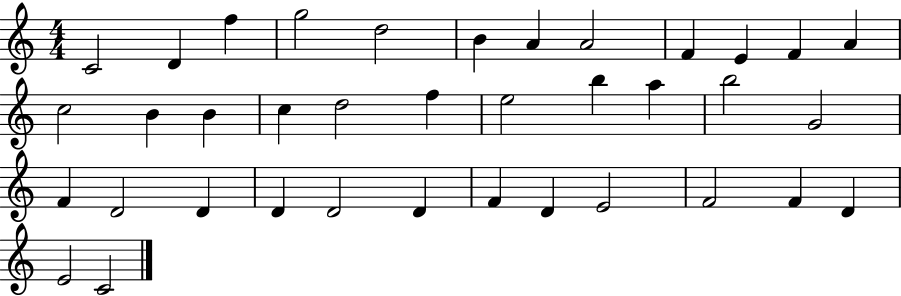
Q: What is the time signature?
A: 4/4